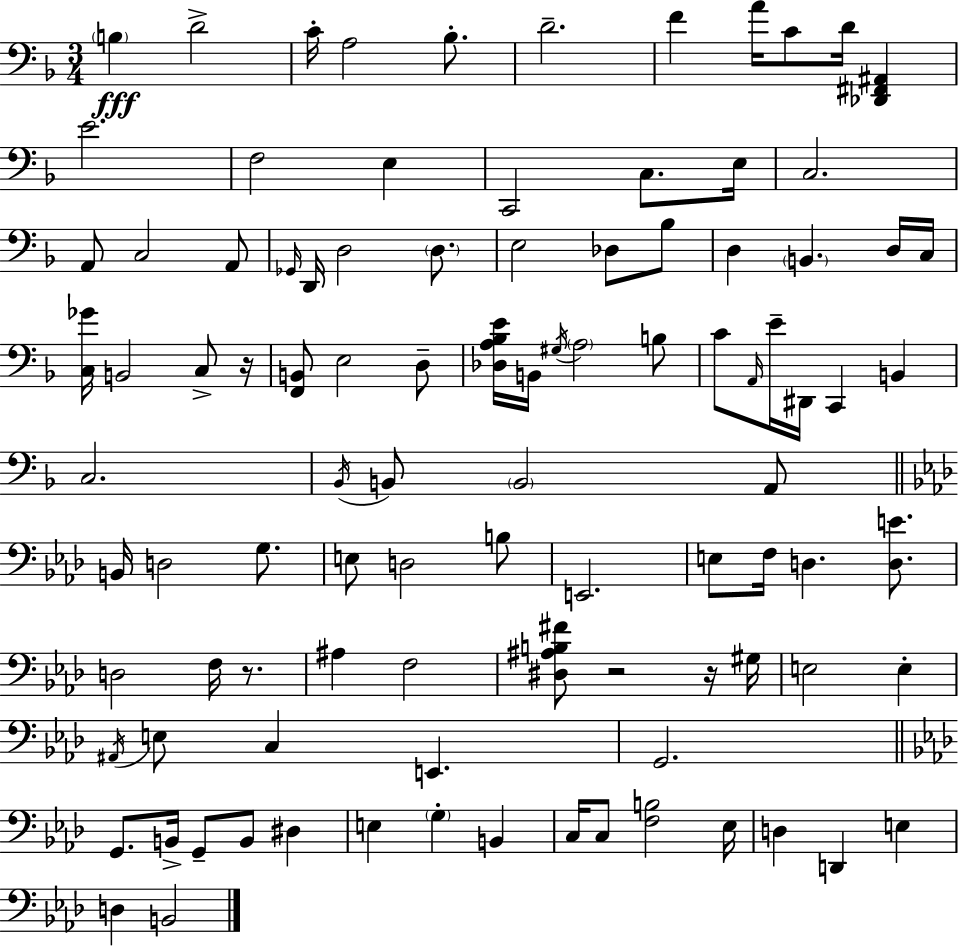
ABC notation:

X:1
T:
M:3/4
L:1/8
K:Dm clef=bass
!fff!=B,2 !accent!D4 | .C/2 A,4 .B,3/2 | !tenuto!D6 | F2 A/2 C D/2 [_D,,^F,,^A,,]2 |
E6 | F,4 E,2 | C,,4 C,3/2 E,/2 | C,6 |
A,, C,4 A,, | {_G,,/2} D,,/2 D,4 D,3/2 | E,4 _D, B, | D,2 =B,,3 D,/2 C,/2 |
[C,_G]/2 =B,,4 !accent!C, z/2 | [F,,=B,,] E,4 !tenuto!D, | [_D,A,B,E]/2 =B,,/2 {/^G,/2} A,4 =B, | C {A,,/2} !tenuto!E/2 ^D,,/2 C,,2 =B,,2 |
C,6 | {/B,,/2} =B,, =B,,4 A,, ||
K:Fm clef=bass
=B,,/2 =D,4 G,3/2 | =E, =D,4 =B, | =E,,6 | =E, F,/2 =D,3 [=D,=E]3/2 |
=D,4 F,/2 z3/2 | ^A,2 F,4 | [^D,^A,=B,^F] z4 z/2 ^G,/2 | =E,4 .=E,2 |
{/^A,,/2} =E, C,2 =E,,3 | G,,6 ||
K:Ab clef=bass
G,,3/2 !accent!=B,,/2 !tenuto!G,, =B,, ^D,2 | =E,2 .G,2 =B,,2 | C,/2 C, [F,=B,]4 E,/2 | =D,2 =D,,2 =E,2 |
=D,2 =B,,4 |]